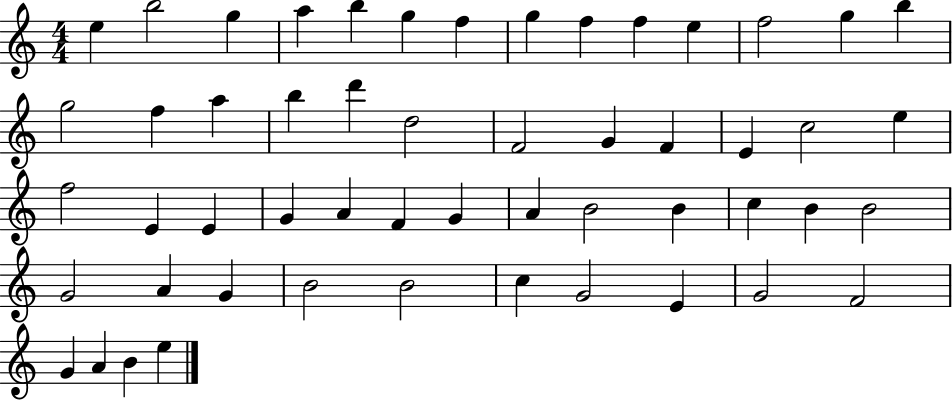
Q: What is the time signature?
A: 4/4